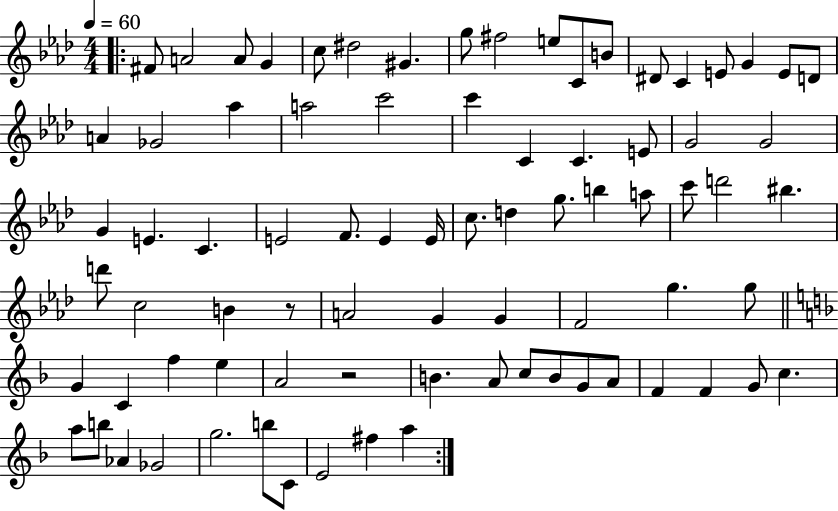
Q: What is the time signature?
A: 4/4